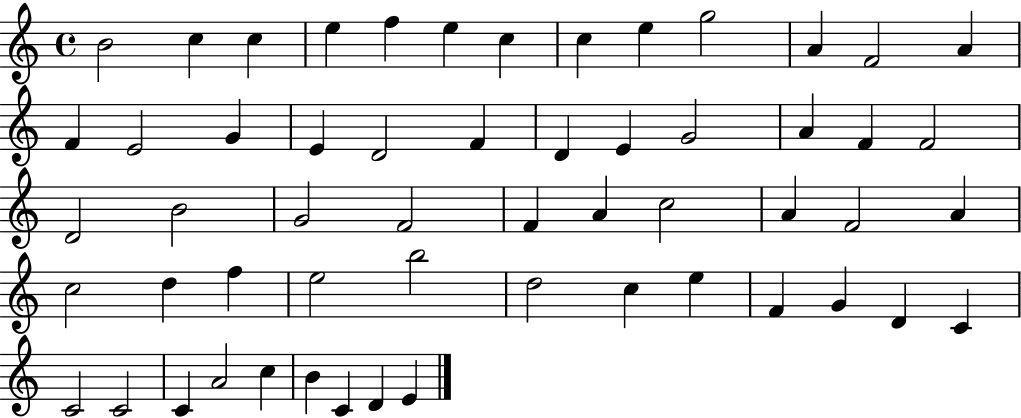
B4/h C5/q C5/q E5/q F5/q E5/q C5/q C5/q E5/q G5/h A4/q F4/h A4/q F4/q E4/h G4/q E4/q D4/h F4/q D4/q E4/q G4/h A4/q F4/q F4/h D4/h B4/h G4/h F4/h F4/q A4/q C5/h A4/q F4/h A4/q C5/h D5/q F5/q E5/h B5/h D5/h C5/q E5/q F4/q G4/q D4/q C4/q C4/h C4/h C4/q A4/h C5/q B4/q C4/q D4/q E4/q